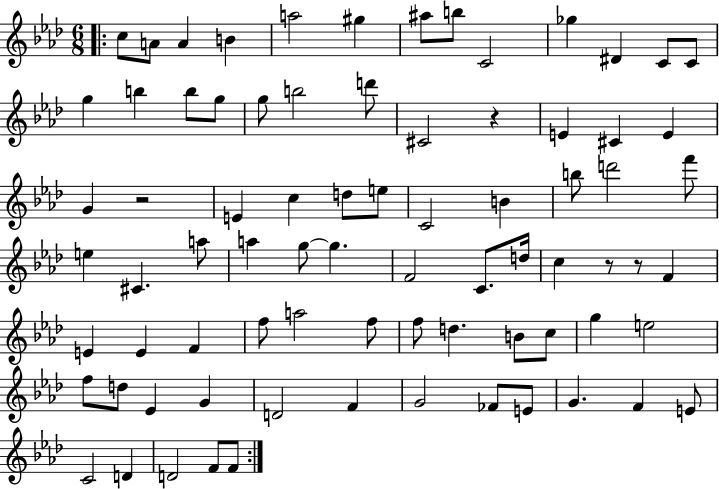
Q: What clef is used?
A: treble